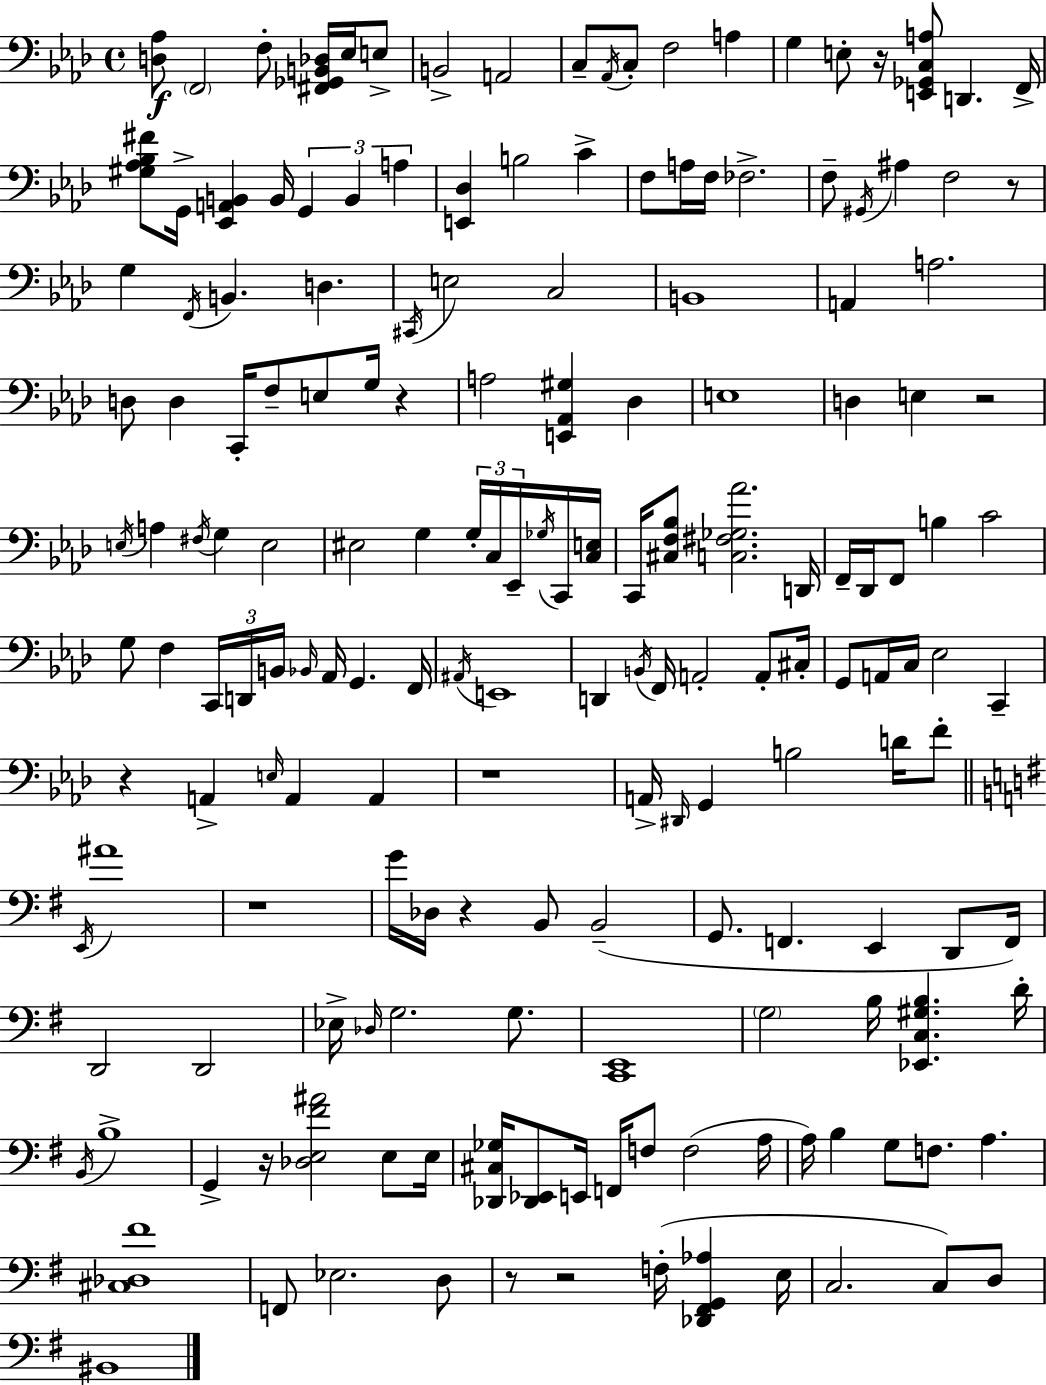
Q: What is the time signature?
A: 4/4